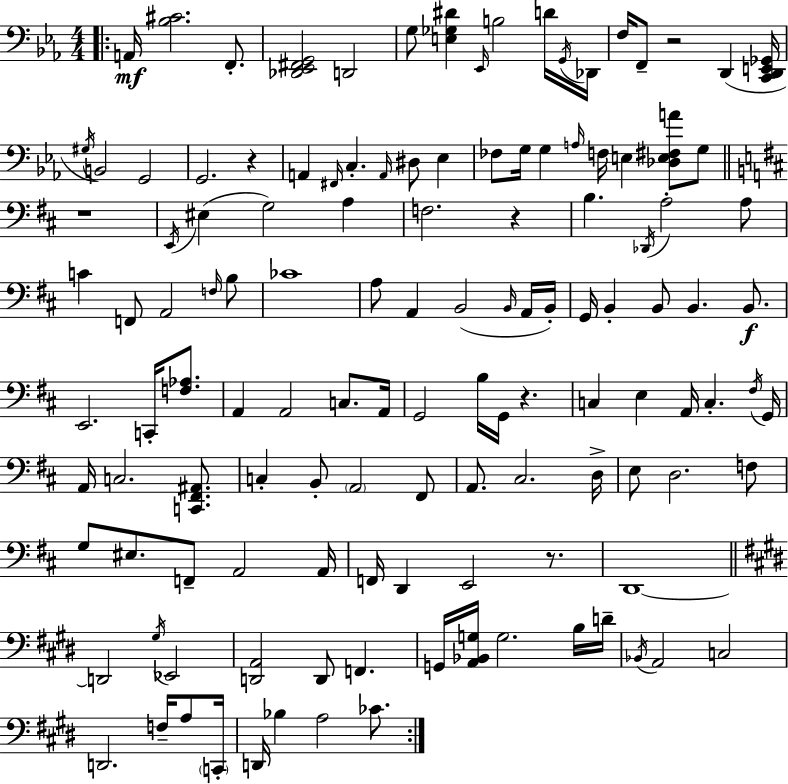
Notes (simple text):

A2/s [Bb3,C#4]/h. F2/e. [Db2,Eb2,F#2,G2]/h D2/h G3/e [E3,Gb3,D#4]/q {Eb2/s} B3/h D4/s {G2/s} Db2/s F3/s F2/e R/h D2/q [C2,D2,E2,Gb2]/s {G#3/s} B2/h G2/h G2/h. R/q A2/q {F#2/s} C3/q. {A2/s} D#3/e Eb3/q Fb3/e G3/s G3/q {A3/s} F3/s E3/q [Db3,E3,F#3,A4]/e G3/e R/w {E2/s} E#3/q G3/h A3/q F3/h. R/q B3/q. {Db2/s} A3/h A3/e C4/q F2/e A2/h {F3/s} B3/e Cb4/w A3/e A2/q B2/h {B2/s} A2/s B2/s G2/s B2/q B2/e B2/q. B2/e. E2/h. C2/s [F3,Ab3]/e. A2/q A2/h C3/e. A2/s G2/h B3/s G2/s R/q. C3/q E3/q A2/s C3/q. {F#3/s} G2/s A2/s C3/h. [C2,F#2,A#2]/e. C3/q B2/e A2/h F#2/e A2/e. C#3/h. D3/s E3/e D3/h. F3/e G3/e E#3/e. F2/e A2/h A2/s F2/s D2/q E2/h R/e. D2/w D2/h {G#3/s} Eb2/h [D2,A2]/h D2/e F2/q. G2/s [A2,Bb2,G3]/s G3/h. B3/s D4/s {Bb2/s} A2/h C3/h D2/h. F3/s A3/e C2/s D2/s Bb3/q A3/h Cb4/e.